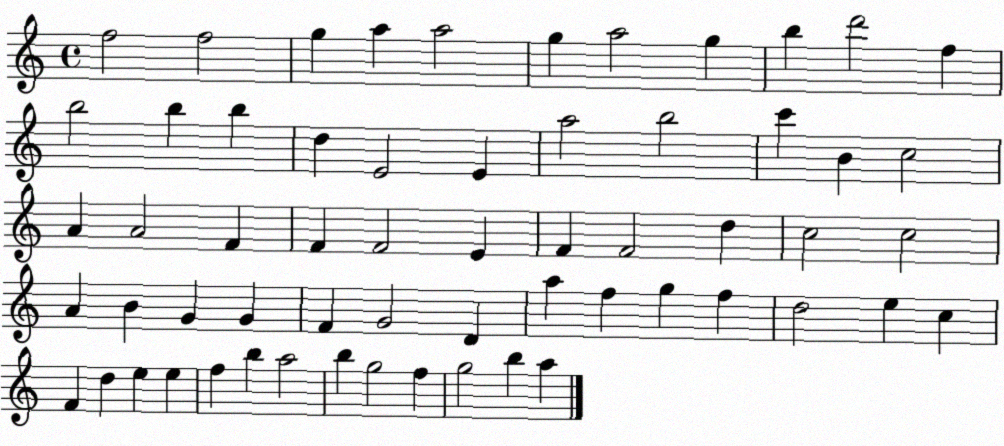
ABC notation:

X:1
T:
M:C
L:1/8
K:C
f4 f4 | g2 a2 a4 | g2 a4 g2 | b2 d'4 f2 |
b4 b2 b2 | d2 E4 E2 | a4 b4 | c'2 B2 c4 |
A2 A4 F2 | F2 F4 E2 | F2 F4 d2 | c4 c4 |
A2 B2 G2 G2 | F2 G4 D2 | a2 f2 g2 f2 | d4 e2 c2 |
F2 d2 e2 e2 | f2 b2 a4 | b2 g4 f2 | g4 b2 a2 |]